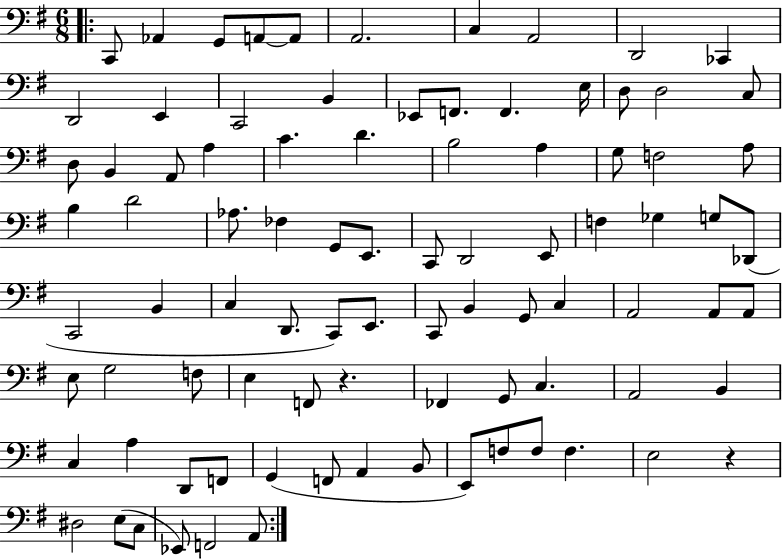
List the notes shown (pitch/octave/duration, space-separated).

C2/e Ab2/q G2/e A2/e A2/e A2/h. C3/q A2/h D2/h Cb2/q D2/h E2/q C2/h B2/q Eb2/e F2/e. F2/q. E3/s D3/e D3/h C3/e D3/e B2/q A2/e A3/q C4/q. D4/q. B3/h A3/q G3/e F3/h A3/e B3/q D4/h Ab3/e. Fb3/q G2/e E2/e. C2/e D2/h E2/e F3/q Gb3/q G3/e Db2/e C2/h B2/q C3/q D2/e. C2/e E2/e. C2/e B2/q G2/e C3/q A2/h A2/e A2/e E3/e G3/h F3/e E3/q F2/e R/q. Fb2/q G2/e C3/q. A2/h B2/q C3/q A3/q D2/e F2/e G2/q F2/e A2/q B2/e E2/e F3/e F3/e F3/q. E3/h R/q D#3/h E3/e C3/e Eb2/e F2/h A2/e